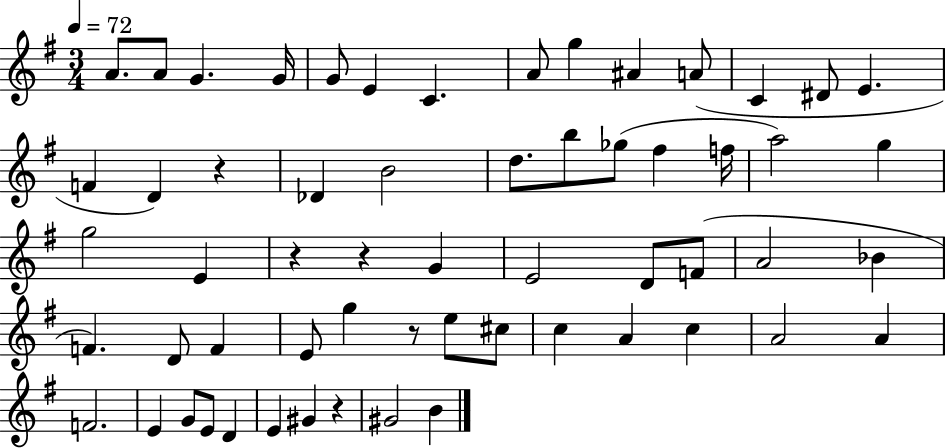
{
  \clef treble
  \numericTimeSignature
  \time 3/4
  \key g \major
  \tempo 4 = 72
  a'8. a'8 g'4. g'16 | g'8 e'4 c'4. | a'8 g''4 ais'4 a'8( | c'4 dis'8 e'4. | \break f'4 d'4) r4 | des'4 b'2 | d''8. b''8 ges''8( fis''4 f''16 | a''2) g''4 | \break g''2 e'4 | r4 r4 g'4 | e'2 d'8 f'8( | a'2 bes'4 | \break f'4.) d'8 f'4 | e'8 g''4 r8 e''8 cis''8 | c''4 a'4 c''4 | a'2 a'4 | \break f'2. | e'4 g'8 e'8 d'4 | e'4 gis'4 r4 | gis'2 b'4 | \break \bar "|."
}